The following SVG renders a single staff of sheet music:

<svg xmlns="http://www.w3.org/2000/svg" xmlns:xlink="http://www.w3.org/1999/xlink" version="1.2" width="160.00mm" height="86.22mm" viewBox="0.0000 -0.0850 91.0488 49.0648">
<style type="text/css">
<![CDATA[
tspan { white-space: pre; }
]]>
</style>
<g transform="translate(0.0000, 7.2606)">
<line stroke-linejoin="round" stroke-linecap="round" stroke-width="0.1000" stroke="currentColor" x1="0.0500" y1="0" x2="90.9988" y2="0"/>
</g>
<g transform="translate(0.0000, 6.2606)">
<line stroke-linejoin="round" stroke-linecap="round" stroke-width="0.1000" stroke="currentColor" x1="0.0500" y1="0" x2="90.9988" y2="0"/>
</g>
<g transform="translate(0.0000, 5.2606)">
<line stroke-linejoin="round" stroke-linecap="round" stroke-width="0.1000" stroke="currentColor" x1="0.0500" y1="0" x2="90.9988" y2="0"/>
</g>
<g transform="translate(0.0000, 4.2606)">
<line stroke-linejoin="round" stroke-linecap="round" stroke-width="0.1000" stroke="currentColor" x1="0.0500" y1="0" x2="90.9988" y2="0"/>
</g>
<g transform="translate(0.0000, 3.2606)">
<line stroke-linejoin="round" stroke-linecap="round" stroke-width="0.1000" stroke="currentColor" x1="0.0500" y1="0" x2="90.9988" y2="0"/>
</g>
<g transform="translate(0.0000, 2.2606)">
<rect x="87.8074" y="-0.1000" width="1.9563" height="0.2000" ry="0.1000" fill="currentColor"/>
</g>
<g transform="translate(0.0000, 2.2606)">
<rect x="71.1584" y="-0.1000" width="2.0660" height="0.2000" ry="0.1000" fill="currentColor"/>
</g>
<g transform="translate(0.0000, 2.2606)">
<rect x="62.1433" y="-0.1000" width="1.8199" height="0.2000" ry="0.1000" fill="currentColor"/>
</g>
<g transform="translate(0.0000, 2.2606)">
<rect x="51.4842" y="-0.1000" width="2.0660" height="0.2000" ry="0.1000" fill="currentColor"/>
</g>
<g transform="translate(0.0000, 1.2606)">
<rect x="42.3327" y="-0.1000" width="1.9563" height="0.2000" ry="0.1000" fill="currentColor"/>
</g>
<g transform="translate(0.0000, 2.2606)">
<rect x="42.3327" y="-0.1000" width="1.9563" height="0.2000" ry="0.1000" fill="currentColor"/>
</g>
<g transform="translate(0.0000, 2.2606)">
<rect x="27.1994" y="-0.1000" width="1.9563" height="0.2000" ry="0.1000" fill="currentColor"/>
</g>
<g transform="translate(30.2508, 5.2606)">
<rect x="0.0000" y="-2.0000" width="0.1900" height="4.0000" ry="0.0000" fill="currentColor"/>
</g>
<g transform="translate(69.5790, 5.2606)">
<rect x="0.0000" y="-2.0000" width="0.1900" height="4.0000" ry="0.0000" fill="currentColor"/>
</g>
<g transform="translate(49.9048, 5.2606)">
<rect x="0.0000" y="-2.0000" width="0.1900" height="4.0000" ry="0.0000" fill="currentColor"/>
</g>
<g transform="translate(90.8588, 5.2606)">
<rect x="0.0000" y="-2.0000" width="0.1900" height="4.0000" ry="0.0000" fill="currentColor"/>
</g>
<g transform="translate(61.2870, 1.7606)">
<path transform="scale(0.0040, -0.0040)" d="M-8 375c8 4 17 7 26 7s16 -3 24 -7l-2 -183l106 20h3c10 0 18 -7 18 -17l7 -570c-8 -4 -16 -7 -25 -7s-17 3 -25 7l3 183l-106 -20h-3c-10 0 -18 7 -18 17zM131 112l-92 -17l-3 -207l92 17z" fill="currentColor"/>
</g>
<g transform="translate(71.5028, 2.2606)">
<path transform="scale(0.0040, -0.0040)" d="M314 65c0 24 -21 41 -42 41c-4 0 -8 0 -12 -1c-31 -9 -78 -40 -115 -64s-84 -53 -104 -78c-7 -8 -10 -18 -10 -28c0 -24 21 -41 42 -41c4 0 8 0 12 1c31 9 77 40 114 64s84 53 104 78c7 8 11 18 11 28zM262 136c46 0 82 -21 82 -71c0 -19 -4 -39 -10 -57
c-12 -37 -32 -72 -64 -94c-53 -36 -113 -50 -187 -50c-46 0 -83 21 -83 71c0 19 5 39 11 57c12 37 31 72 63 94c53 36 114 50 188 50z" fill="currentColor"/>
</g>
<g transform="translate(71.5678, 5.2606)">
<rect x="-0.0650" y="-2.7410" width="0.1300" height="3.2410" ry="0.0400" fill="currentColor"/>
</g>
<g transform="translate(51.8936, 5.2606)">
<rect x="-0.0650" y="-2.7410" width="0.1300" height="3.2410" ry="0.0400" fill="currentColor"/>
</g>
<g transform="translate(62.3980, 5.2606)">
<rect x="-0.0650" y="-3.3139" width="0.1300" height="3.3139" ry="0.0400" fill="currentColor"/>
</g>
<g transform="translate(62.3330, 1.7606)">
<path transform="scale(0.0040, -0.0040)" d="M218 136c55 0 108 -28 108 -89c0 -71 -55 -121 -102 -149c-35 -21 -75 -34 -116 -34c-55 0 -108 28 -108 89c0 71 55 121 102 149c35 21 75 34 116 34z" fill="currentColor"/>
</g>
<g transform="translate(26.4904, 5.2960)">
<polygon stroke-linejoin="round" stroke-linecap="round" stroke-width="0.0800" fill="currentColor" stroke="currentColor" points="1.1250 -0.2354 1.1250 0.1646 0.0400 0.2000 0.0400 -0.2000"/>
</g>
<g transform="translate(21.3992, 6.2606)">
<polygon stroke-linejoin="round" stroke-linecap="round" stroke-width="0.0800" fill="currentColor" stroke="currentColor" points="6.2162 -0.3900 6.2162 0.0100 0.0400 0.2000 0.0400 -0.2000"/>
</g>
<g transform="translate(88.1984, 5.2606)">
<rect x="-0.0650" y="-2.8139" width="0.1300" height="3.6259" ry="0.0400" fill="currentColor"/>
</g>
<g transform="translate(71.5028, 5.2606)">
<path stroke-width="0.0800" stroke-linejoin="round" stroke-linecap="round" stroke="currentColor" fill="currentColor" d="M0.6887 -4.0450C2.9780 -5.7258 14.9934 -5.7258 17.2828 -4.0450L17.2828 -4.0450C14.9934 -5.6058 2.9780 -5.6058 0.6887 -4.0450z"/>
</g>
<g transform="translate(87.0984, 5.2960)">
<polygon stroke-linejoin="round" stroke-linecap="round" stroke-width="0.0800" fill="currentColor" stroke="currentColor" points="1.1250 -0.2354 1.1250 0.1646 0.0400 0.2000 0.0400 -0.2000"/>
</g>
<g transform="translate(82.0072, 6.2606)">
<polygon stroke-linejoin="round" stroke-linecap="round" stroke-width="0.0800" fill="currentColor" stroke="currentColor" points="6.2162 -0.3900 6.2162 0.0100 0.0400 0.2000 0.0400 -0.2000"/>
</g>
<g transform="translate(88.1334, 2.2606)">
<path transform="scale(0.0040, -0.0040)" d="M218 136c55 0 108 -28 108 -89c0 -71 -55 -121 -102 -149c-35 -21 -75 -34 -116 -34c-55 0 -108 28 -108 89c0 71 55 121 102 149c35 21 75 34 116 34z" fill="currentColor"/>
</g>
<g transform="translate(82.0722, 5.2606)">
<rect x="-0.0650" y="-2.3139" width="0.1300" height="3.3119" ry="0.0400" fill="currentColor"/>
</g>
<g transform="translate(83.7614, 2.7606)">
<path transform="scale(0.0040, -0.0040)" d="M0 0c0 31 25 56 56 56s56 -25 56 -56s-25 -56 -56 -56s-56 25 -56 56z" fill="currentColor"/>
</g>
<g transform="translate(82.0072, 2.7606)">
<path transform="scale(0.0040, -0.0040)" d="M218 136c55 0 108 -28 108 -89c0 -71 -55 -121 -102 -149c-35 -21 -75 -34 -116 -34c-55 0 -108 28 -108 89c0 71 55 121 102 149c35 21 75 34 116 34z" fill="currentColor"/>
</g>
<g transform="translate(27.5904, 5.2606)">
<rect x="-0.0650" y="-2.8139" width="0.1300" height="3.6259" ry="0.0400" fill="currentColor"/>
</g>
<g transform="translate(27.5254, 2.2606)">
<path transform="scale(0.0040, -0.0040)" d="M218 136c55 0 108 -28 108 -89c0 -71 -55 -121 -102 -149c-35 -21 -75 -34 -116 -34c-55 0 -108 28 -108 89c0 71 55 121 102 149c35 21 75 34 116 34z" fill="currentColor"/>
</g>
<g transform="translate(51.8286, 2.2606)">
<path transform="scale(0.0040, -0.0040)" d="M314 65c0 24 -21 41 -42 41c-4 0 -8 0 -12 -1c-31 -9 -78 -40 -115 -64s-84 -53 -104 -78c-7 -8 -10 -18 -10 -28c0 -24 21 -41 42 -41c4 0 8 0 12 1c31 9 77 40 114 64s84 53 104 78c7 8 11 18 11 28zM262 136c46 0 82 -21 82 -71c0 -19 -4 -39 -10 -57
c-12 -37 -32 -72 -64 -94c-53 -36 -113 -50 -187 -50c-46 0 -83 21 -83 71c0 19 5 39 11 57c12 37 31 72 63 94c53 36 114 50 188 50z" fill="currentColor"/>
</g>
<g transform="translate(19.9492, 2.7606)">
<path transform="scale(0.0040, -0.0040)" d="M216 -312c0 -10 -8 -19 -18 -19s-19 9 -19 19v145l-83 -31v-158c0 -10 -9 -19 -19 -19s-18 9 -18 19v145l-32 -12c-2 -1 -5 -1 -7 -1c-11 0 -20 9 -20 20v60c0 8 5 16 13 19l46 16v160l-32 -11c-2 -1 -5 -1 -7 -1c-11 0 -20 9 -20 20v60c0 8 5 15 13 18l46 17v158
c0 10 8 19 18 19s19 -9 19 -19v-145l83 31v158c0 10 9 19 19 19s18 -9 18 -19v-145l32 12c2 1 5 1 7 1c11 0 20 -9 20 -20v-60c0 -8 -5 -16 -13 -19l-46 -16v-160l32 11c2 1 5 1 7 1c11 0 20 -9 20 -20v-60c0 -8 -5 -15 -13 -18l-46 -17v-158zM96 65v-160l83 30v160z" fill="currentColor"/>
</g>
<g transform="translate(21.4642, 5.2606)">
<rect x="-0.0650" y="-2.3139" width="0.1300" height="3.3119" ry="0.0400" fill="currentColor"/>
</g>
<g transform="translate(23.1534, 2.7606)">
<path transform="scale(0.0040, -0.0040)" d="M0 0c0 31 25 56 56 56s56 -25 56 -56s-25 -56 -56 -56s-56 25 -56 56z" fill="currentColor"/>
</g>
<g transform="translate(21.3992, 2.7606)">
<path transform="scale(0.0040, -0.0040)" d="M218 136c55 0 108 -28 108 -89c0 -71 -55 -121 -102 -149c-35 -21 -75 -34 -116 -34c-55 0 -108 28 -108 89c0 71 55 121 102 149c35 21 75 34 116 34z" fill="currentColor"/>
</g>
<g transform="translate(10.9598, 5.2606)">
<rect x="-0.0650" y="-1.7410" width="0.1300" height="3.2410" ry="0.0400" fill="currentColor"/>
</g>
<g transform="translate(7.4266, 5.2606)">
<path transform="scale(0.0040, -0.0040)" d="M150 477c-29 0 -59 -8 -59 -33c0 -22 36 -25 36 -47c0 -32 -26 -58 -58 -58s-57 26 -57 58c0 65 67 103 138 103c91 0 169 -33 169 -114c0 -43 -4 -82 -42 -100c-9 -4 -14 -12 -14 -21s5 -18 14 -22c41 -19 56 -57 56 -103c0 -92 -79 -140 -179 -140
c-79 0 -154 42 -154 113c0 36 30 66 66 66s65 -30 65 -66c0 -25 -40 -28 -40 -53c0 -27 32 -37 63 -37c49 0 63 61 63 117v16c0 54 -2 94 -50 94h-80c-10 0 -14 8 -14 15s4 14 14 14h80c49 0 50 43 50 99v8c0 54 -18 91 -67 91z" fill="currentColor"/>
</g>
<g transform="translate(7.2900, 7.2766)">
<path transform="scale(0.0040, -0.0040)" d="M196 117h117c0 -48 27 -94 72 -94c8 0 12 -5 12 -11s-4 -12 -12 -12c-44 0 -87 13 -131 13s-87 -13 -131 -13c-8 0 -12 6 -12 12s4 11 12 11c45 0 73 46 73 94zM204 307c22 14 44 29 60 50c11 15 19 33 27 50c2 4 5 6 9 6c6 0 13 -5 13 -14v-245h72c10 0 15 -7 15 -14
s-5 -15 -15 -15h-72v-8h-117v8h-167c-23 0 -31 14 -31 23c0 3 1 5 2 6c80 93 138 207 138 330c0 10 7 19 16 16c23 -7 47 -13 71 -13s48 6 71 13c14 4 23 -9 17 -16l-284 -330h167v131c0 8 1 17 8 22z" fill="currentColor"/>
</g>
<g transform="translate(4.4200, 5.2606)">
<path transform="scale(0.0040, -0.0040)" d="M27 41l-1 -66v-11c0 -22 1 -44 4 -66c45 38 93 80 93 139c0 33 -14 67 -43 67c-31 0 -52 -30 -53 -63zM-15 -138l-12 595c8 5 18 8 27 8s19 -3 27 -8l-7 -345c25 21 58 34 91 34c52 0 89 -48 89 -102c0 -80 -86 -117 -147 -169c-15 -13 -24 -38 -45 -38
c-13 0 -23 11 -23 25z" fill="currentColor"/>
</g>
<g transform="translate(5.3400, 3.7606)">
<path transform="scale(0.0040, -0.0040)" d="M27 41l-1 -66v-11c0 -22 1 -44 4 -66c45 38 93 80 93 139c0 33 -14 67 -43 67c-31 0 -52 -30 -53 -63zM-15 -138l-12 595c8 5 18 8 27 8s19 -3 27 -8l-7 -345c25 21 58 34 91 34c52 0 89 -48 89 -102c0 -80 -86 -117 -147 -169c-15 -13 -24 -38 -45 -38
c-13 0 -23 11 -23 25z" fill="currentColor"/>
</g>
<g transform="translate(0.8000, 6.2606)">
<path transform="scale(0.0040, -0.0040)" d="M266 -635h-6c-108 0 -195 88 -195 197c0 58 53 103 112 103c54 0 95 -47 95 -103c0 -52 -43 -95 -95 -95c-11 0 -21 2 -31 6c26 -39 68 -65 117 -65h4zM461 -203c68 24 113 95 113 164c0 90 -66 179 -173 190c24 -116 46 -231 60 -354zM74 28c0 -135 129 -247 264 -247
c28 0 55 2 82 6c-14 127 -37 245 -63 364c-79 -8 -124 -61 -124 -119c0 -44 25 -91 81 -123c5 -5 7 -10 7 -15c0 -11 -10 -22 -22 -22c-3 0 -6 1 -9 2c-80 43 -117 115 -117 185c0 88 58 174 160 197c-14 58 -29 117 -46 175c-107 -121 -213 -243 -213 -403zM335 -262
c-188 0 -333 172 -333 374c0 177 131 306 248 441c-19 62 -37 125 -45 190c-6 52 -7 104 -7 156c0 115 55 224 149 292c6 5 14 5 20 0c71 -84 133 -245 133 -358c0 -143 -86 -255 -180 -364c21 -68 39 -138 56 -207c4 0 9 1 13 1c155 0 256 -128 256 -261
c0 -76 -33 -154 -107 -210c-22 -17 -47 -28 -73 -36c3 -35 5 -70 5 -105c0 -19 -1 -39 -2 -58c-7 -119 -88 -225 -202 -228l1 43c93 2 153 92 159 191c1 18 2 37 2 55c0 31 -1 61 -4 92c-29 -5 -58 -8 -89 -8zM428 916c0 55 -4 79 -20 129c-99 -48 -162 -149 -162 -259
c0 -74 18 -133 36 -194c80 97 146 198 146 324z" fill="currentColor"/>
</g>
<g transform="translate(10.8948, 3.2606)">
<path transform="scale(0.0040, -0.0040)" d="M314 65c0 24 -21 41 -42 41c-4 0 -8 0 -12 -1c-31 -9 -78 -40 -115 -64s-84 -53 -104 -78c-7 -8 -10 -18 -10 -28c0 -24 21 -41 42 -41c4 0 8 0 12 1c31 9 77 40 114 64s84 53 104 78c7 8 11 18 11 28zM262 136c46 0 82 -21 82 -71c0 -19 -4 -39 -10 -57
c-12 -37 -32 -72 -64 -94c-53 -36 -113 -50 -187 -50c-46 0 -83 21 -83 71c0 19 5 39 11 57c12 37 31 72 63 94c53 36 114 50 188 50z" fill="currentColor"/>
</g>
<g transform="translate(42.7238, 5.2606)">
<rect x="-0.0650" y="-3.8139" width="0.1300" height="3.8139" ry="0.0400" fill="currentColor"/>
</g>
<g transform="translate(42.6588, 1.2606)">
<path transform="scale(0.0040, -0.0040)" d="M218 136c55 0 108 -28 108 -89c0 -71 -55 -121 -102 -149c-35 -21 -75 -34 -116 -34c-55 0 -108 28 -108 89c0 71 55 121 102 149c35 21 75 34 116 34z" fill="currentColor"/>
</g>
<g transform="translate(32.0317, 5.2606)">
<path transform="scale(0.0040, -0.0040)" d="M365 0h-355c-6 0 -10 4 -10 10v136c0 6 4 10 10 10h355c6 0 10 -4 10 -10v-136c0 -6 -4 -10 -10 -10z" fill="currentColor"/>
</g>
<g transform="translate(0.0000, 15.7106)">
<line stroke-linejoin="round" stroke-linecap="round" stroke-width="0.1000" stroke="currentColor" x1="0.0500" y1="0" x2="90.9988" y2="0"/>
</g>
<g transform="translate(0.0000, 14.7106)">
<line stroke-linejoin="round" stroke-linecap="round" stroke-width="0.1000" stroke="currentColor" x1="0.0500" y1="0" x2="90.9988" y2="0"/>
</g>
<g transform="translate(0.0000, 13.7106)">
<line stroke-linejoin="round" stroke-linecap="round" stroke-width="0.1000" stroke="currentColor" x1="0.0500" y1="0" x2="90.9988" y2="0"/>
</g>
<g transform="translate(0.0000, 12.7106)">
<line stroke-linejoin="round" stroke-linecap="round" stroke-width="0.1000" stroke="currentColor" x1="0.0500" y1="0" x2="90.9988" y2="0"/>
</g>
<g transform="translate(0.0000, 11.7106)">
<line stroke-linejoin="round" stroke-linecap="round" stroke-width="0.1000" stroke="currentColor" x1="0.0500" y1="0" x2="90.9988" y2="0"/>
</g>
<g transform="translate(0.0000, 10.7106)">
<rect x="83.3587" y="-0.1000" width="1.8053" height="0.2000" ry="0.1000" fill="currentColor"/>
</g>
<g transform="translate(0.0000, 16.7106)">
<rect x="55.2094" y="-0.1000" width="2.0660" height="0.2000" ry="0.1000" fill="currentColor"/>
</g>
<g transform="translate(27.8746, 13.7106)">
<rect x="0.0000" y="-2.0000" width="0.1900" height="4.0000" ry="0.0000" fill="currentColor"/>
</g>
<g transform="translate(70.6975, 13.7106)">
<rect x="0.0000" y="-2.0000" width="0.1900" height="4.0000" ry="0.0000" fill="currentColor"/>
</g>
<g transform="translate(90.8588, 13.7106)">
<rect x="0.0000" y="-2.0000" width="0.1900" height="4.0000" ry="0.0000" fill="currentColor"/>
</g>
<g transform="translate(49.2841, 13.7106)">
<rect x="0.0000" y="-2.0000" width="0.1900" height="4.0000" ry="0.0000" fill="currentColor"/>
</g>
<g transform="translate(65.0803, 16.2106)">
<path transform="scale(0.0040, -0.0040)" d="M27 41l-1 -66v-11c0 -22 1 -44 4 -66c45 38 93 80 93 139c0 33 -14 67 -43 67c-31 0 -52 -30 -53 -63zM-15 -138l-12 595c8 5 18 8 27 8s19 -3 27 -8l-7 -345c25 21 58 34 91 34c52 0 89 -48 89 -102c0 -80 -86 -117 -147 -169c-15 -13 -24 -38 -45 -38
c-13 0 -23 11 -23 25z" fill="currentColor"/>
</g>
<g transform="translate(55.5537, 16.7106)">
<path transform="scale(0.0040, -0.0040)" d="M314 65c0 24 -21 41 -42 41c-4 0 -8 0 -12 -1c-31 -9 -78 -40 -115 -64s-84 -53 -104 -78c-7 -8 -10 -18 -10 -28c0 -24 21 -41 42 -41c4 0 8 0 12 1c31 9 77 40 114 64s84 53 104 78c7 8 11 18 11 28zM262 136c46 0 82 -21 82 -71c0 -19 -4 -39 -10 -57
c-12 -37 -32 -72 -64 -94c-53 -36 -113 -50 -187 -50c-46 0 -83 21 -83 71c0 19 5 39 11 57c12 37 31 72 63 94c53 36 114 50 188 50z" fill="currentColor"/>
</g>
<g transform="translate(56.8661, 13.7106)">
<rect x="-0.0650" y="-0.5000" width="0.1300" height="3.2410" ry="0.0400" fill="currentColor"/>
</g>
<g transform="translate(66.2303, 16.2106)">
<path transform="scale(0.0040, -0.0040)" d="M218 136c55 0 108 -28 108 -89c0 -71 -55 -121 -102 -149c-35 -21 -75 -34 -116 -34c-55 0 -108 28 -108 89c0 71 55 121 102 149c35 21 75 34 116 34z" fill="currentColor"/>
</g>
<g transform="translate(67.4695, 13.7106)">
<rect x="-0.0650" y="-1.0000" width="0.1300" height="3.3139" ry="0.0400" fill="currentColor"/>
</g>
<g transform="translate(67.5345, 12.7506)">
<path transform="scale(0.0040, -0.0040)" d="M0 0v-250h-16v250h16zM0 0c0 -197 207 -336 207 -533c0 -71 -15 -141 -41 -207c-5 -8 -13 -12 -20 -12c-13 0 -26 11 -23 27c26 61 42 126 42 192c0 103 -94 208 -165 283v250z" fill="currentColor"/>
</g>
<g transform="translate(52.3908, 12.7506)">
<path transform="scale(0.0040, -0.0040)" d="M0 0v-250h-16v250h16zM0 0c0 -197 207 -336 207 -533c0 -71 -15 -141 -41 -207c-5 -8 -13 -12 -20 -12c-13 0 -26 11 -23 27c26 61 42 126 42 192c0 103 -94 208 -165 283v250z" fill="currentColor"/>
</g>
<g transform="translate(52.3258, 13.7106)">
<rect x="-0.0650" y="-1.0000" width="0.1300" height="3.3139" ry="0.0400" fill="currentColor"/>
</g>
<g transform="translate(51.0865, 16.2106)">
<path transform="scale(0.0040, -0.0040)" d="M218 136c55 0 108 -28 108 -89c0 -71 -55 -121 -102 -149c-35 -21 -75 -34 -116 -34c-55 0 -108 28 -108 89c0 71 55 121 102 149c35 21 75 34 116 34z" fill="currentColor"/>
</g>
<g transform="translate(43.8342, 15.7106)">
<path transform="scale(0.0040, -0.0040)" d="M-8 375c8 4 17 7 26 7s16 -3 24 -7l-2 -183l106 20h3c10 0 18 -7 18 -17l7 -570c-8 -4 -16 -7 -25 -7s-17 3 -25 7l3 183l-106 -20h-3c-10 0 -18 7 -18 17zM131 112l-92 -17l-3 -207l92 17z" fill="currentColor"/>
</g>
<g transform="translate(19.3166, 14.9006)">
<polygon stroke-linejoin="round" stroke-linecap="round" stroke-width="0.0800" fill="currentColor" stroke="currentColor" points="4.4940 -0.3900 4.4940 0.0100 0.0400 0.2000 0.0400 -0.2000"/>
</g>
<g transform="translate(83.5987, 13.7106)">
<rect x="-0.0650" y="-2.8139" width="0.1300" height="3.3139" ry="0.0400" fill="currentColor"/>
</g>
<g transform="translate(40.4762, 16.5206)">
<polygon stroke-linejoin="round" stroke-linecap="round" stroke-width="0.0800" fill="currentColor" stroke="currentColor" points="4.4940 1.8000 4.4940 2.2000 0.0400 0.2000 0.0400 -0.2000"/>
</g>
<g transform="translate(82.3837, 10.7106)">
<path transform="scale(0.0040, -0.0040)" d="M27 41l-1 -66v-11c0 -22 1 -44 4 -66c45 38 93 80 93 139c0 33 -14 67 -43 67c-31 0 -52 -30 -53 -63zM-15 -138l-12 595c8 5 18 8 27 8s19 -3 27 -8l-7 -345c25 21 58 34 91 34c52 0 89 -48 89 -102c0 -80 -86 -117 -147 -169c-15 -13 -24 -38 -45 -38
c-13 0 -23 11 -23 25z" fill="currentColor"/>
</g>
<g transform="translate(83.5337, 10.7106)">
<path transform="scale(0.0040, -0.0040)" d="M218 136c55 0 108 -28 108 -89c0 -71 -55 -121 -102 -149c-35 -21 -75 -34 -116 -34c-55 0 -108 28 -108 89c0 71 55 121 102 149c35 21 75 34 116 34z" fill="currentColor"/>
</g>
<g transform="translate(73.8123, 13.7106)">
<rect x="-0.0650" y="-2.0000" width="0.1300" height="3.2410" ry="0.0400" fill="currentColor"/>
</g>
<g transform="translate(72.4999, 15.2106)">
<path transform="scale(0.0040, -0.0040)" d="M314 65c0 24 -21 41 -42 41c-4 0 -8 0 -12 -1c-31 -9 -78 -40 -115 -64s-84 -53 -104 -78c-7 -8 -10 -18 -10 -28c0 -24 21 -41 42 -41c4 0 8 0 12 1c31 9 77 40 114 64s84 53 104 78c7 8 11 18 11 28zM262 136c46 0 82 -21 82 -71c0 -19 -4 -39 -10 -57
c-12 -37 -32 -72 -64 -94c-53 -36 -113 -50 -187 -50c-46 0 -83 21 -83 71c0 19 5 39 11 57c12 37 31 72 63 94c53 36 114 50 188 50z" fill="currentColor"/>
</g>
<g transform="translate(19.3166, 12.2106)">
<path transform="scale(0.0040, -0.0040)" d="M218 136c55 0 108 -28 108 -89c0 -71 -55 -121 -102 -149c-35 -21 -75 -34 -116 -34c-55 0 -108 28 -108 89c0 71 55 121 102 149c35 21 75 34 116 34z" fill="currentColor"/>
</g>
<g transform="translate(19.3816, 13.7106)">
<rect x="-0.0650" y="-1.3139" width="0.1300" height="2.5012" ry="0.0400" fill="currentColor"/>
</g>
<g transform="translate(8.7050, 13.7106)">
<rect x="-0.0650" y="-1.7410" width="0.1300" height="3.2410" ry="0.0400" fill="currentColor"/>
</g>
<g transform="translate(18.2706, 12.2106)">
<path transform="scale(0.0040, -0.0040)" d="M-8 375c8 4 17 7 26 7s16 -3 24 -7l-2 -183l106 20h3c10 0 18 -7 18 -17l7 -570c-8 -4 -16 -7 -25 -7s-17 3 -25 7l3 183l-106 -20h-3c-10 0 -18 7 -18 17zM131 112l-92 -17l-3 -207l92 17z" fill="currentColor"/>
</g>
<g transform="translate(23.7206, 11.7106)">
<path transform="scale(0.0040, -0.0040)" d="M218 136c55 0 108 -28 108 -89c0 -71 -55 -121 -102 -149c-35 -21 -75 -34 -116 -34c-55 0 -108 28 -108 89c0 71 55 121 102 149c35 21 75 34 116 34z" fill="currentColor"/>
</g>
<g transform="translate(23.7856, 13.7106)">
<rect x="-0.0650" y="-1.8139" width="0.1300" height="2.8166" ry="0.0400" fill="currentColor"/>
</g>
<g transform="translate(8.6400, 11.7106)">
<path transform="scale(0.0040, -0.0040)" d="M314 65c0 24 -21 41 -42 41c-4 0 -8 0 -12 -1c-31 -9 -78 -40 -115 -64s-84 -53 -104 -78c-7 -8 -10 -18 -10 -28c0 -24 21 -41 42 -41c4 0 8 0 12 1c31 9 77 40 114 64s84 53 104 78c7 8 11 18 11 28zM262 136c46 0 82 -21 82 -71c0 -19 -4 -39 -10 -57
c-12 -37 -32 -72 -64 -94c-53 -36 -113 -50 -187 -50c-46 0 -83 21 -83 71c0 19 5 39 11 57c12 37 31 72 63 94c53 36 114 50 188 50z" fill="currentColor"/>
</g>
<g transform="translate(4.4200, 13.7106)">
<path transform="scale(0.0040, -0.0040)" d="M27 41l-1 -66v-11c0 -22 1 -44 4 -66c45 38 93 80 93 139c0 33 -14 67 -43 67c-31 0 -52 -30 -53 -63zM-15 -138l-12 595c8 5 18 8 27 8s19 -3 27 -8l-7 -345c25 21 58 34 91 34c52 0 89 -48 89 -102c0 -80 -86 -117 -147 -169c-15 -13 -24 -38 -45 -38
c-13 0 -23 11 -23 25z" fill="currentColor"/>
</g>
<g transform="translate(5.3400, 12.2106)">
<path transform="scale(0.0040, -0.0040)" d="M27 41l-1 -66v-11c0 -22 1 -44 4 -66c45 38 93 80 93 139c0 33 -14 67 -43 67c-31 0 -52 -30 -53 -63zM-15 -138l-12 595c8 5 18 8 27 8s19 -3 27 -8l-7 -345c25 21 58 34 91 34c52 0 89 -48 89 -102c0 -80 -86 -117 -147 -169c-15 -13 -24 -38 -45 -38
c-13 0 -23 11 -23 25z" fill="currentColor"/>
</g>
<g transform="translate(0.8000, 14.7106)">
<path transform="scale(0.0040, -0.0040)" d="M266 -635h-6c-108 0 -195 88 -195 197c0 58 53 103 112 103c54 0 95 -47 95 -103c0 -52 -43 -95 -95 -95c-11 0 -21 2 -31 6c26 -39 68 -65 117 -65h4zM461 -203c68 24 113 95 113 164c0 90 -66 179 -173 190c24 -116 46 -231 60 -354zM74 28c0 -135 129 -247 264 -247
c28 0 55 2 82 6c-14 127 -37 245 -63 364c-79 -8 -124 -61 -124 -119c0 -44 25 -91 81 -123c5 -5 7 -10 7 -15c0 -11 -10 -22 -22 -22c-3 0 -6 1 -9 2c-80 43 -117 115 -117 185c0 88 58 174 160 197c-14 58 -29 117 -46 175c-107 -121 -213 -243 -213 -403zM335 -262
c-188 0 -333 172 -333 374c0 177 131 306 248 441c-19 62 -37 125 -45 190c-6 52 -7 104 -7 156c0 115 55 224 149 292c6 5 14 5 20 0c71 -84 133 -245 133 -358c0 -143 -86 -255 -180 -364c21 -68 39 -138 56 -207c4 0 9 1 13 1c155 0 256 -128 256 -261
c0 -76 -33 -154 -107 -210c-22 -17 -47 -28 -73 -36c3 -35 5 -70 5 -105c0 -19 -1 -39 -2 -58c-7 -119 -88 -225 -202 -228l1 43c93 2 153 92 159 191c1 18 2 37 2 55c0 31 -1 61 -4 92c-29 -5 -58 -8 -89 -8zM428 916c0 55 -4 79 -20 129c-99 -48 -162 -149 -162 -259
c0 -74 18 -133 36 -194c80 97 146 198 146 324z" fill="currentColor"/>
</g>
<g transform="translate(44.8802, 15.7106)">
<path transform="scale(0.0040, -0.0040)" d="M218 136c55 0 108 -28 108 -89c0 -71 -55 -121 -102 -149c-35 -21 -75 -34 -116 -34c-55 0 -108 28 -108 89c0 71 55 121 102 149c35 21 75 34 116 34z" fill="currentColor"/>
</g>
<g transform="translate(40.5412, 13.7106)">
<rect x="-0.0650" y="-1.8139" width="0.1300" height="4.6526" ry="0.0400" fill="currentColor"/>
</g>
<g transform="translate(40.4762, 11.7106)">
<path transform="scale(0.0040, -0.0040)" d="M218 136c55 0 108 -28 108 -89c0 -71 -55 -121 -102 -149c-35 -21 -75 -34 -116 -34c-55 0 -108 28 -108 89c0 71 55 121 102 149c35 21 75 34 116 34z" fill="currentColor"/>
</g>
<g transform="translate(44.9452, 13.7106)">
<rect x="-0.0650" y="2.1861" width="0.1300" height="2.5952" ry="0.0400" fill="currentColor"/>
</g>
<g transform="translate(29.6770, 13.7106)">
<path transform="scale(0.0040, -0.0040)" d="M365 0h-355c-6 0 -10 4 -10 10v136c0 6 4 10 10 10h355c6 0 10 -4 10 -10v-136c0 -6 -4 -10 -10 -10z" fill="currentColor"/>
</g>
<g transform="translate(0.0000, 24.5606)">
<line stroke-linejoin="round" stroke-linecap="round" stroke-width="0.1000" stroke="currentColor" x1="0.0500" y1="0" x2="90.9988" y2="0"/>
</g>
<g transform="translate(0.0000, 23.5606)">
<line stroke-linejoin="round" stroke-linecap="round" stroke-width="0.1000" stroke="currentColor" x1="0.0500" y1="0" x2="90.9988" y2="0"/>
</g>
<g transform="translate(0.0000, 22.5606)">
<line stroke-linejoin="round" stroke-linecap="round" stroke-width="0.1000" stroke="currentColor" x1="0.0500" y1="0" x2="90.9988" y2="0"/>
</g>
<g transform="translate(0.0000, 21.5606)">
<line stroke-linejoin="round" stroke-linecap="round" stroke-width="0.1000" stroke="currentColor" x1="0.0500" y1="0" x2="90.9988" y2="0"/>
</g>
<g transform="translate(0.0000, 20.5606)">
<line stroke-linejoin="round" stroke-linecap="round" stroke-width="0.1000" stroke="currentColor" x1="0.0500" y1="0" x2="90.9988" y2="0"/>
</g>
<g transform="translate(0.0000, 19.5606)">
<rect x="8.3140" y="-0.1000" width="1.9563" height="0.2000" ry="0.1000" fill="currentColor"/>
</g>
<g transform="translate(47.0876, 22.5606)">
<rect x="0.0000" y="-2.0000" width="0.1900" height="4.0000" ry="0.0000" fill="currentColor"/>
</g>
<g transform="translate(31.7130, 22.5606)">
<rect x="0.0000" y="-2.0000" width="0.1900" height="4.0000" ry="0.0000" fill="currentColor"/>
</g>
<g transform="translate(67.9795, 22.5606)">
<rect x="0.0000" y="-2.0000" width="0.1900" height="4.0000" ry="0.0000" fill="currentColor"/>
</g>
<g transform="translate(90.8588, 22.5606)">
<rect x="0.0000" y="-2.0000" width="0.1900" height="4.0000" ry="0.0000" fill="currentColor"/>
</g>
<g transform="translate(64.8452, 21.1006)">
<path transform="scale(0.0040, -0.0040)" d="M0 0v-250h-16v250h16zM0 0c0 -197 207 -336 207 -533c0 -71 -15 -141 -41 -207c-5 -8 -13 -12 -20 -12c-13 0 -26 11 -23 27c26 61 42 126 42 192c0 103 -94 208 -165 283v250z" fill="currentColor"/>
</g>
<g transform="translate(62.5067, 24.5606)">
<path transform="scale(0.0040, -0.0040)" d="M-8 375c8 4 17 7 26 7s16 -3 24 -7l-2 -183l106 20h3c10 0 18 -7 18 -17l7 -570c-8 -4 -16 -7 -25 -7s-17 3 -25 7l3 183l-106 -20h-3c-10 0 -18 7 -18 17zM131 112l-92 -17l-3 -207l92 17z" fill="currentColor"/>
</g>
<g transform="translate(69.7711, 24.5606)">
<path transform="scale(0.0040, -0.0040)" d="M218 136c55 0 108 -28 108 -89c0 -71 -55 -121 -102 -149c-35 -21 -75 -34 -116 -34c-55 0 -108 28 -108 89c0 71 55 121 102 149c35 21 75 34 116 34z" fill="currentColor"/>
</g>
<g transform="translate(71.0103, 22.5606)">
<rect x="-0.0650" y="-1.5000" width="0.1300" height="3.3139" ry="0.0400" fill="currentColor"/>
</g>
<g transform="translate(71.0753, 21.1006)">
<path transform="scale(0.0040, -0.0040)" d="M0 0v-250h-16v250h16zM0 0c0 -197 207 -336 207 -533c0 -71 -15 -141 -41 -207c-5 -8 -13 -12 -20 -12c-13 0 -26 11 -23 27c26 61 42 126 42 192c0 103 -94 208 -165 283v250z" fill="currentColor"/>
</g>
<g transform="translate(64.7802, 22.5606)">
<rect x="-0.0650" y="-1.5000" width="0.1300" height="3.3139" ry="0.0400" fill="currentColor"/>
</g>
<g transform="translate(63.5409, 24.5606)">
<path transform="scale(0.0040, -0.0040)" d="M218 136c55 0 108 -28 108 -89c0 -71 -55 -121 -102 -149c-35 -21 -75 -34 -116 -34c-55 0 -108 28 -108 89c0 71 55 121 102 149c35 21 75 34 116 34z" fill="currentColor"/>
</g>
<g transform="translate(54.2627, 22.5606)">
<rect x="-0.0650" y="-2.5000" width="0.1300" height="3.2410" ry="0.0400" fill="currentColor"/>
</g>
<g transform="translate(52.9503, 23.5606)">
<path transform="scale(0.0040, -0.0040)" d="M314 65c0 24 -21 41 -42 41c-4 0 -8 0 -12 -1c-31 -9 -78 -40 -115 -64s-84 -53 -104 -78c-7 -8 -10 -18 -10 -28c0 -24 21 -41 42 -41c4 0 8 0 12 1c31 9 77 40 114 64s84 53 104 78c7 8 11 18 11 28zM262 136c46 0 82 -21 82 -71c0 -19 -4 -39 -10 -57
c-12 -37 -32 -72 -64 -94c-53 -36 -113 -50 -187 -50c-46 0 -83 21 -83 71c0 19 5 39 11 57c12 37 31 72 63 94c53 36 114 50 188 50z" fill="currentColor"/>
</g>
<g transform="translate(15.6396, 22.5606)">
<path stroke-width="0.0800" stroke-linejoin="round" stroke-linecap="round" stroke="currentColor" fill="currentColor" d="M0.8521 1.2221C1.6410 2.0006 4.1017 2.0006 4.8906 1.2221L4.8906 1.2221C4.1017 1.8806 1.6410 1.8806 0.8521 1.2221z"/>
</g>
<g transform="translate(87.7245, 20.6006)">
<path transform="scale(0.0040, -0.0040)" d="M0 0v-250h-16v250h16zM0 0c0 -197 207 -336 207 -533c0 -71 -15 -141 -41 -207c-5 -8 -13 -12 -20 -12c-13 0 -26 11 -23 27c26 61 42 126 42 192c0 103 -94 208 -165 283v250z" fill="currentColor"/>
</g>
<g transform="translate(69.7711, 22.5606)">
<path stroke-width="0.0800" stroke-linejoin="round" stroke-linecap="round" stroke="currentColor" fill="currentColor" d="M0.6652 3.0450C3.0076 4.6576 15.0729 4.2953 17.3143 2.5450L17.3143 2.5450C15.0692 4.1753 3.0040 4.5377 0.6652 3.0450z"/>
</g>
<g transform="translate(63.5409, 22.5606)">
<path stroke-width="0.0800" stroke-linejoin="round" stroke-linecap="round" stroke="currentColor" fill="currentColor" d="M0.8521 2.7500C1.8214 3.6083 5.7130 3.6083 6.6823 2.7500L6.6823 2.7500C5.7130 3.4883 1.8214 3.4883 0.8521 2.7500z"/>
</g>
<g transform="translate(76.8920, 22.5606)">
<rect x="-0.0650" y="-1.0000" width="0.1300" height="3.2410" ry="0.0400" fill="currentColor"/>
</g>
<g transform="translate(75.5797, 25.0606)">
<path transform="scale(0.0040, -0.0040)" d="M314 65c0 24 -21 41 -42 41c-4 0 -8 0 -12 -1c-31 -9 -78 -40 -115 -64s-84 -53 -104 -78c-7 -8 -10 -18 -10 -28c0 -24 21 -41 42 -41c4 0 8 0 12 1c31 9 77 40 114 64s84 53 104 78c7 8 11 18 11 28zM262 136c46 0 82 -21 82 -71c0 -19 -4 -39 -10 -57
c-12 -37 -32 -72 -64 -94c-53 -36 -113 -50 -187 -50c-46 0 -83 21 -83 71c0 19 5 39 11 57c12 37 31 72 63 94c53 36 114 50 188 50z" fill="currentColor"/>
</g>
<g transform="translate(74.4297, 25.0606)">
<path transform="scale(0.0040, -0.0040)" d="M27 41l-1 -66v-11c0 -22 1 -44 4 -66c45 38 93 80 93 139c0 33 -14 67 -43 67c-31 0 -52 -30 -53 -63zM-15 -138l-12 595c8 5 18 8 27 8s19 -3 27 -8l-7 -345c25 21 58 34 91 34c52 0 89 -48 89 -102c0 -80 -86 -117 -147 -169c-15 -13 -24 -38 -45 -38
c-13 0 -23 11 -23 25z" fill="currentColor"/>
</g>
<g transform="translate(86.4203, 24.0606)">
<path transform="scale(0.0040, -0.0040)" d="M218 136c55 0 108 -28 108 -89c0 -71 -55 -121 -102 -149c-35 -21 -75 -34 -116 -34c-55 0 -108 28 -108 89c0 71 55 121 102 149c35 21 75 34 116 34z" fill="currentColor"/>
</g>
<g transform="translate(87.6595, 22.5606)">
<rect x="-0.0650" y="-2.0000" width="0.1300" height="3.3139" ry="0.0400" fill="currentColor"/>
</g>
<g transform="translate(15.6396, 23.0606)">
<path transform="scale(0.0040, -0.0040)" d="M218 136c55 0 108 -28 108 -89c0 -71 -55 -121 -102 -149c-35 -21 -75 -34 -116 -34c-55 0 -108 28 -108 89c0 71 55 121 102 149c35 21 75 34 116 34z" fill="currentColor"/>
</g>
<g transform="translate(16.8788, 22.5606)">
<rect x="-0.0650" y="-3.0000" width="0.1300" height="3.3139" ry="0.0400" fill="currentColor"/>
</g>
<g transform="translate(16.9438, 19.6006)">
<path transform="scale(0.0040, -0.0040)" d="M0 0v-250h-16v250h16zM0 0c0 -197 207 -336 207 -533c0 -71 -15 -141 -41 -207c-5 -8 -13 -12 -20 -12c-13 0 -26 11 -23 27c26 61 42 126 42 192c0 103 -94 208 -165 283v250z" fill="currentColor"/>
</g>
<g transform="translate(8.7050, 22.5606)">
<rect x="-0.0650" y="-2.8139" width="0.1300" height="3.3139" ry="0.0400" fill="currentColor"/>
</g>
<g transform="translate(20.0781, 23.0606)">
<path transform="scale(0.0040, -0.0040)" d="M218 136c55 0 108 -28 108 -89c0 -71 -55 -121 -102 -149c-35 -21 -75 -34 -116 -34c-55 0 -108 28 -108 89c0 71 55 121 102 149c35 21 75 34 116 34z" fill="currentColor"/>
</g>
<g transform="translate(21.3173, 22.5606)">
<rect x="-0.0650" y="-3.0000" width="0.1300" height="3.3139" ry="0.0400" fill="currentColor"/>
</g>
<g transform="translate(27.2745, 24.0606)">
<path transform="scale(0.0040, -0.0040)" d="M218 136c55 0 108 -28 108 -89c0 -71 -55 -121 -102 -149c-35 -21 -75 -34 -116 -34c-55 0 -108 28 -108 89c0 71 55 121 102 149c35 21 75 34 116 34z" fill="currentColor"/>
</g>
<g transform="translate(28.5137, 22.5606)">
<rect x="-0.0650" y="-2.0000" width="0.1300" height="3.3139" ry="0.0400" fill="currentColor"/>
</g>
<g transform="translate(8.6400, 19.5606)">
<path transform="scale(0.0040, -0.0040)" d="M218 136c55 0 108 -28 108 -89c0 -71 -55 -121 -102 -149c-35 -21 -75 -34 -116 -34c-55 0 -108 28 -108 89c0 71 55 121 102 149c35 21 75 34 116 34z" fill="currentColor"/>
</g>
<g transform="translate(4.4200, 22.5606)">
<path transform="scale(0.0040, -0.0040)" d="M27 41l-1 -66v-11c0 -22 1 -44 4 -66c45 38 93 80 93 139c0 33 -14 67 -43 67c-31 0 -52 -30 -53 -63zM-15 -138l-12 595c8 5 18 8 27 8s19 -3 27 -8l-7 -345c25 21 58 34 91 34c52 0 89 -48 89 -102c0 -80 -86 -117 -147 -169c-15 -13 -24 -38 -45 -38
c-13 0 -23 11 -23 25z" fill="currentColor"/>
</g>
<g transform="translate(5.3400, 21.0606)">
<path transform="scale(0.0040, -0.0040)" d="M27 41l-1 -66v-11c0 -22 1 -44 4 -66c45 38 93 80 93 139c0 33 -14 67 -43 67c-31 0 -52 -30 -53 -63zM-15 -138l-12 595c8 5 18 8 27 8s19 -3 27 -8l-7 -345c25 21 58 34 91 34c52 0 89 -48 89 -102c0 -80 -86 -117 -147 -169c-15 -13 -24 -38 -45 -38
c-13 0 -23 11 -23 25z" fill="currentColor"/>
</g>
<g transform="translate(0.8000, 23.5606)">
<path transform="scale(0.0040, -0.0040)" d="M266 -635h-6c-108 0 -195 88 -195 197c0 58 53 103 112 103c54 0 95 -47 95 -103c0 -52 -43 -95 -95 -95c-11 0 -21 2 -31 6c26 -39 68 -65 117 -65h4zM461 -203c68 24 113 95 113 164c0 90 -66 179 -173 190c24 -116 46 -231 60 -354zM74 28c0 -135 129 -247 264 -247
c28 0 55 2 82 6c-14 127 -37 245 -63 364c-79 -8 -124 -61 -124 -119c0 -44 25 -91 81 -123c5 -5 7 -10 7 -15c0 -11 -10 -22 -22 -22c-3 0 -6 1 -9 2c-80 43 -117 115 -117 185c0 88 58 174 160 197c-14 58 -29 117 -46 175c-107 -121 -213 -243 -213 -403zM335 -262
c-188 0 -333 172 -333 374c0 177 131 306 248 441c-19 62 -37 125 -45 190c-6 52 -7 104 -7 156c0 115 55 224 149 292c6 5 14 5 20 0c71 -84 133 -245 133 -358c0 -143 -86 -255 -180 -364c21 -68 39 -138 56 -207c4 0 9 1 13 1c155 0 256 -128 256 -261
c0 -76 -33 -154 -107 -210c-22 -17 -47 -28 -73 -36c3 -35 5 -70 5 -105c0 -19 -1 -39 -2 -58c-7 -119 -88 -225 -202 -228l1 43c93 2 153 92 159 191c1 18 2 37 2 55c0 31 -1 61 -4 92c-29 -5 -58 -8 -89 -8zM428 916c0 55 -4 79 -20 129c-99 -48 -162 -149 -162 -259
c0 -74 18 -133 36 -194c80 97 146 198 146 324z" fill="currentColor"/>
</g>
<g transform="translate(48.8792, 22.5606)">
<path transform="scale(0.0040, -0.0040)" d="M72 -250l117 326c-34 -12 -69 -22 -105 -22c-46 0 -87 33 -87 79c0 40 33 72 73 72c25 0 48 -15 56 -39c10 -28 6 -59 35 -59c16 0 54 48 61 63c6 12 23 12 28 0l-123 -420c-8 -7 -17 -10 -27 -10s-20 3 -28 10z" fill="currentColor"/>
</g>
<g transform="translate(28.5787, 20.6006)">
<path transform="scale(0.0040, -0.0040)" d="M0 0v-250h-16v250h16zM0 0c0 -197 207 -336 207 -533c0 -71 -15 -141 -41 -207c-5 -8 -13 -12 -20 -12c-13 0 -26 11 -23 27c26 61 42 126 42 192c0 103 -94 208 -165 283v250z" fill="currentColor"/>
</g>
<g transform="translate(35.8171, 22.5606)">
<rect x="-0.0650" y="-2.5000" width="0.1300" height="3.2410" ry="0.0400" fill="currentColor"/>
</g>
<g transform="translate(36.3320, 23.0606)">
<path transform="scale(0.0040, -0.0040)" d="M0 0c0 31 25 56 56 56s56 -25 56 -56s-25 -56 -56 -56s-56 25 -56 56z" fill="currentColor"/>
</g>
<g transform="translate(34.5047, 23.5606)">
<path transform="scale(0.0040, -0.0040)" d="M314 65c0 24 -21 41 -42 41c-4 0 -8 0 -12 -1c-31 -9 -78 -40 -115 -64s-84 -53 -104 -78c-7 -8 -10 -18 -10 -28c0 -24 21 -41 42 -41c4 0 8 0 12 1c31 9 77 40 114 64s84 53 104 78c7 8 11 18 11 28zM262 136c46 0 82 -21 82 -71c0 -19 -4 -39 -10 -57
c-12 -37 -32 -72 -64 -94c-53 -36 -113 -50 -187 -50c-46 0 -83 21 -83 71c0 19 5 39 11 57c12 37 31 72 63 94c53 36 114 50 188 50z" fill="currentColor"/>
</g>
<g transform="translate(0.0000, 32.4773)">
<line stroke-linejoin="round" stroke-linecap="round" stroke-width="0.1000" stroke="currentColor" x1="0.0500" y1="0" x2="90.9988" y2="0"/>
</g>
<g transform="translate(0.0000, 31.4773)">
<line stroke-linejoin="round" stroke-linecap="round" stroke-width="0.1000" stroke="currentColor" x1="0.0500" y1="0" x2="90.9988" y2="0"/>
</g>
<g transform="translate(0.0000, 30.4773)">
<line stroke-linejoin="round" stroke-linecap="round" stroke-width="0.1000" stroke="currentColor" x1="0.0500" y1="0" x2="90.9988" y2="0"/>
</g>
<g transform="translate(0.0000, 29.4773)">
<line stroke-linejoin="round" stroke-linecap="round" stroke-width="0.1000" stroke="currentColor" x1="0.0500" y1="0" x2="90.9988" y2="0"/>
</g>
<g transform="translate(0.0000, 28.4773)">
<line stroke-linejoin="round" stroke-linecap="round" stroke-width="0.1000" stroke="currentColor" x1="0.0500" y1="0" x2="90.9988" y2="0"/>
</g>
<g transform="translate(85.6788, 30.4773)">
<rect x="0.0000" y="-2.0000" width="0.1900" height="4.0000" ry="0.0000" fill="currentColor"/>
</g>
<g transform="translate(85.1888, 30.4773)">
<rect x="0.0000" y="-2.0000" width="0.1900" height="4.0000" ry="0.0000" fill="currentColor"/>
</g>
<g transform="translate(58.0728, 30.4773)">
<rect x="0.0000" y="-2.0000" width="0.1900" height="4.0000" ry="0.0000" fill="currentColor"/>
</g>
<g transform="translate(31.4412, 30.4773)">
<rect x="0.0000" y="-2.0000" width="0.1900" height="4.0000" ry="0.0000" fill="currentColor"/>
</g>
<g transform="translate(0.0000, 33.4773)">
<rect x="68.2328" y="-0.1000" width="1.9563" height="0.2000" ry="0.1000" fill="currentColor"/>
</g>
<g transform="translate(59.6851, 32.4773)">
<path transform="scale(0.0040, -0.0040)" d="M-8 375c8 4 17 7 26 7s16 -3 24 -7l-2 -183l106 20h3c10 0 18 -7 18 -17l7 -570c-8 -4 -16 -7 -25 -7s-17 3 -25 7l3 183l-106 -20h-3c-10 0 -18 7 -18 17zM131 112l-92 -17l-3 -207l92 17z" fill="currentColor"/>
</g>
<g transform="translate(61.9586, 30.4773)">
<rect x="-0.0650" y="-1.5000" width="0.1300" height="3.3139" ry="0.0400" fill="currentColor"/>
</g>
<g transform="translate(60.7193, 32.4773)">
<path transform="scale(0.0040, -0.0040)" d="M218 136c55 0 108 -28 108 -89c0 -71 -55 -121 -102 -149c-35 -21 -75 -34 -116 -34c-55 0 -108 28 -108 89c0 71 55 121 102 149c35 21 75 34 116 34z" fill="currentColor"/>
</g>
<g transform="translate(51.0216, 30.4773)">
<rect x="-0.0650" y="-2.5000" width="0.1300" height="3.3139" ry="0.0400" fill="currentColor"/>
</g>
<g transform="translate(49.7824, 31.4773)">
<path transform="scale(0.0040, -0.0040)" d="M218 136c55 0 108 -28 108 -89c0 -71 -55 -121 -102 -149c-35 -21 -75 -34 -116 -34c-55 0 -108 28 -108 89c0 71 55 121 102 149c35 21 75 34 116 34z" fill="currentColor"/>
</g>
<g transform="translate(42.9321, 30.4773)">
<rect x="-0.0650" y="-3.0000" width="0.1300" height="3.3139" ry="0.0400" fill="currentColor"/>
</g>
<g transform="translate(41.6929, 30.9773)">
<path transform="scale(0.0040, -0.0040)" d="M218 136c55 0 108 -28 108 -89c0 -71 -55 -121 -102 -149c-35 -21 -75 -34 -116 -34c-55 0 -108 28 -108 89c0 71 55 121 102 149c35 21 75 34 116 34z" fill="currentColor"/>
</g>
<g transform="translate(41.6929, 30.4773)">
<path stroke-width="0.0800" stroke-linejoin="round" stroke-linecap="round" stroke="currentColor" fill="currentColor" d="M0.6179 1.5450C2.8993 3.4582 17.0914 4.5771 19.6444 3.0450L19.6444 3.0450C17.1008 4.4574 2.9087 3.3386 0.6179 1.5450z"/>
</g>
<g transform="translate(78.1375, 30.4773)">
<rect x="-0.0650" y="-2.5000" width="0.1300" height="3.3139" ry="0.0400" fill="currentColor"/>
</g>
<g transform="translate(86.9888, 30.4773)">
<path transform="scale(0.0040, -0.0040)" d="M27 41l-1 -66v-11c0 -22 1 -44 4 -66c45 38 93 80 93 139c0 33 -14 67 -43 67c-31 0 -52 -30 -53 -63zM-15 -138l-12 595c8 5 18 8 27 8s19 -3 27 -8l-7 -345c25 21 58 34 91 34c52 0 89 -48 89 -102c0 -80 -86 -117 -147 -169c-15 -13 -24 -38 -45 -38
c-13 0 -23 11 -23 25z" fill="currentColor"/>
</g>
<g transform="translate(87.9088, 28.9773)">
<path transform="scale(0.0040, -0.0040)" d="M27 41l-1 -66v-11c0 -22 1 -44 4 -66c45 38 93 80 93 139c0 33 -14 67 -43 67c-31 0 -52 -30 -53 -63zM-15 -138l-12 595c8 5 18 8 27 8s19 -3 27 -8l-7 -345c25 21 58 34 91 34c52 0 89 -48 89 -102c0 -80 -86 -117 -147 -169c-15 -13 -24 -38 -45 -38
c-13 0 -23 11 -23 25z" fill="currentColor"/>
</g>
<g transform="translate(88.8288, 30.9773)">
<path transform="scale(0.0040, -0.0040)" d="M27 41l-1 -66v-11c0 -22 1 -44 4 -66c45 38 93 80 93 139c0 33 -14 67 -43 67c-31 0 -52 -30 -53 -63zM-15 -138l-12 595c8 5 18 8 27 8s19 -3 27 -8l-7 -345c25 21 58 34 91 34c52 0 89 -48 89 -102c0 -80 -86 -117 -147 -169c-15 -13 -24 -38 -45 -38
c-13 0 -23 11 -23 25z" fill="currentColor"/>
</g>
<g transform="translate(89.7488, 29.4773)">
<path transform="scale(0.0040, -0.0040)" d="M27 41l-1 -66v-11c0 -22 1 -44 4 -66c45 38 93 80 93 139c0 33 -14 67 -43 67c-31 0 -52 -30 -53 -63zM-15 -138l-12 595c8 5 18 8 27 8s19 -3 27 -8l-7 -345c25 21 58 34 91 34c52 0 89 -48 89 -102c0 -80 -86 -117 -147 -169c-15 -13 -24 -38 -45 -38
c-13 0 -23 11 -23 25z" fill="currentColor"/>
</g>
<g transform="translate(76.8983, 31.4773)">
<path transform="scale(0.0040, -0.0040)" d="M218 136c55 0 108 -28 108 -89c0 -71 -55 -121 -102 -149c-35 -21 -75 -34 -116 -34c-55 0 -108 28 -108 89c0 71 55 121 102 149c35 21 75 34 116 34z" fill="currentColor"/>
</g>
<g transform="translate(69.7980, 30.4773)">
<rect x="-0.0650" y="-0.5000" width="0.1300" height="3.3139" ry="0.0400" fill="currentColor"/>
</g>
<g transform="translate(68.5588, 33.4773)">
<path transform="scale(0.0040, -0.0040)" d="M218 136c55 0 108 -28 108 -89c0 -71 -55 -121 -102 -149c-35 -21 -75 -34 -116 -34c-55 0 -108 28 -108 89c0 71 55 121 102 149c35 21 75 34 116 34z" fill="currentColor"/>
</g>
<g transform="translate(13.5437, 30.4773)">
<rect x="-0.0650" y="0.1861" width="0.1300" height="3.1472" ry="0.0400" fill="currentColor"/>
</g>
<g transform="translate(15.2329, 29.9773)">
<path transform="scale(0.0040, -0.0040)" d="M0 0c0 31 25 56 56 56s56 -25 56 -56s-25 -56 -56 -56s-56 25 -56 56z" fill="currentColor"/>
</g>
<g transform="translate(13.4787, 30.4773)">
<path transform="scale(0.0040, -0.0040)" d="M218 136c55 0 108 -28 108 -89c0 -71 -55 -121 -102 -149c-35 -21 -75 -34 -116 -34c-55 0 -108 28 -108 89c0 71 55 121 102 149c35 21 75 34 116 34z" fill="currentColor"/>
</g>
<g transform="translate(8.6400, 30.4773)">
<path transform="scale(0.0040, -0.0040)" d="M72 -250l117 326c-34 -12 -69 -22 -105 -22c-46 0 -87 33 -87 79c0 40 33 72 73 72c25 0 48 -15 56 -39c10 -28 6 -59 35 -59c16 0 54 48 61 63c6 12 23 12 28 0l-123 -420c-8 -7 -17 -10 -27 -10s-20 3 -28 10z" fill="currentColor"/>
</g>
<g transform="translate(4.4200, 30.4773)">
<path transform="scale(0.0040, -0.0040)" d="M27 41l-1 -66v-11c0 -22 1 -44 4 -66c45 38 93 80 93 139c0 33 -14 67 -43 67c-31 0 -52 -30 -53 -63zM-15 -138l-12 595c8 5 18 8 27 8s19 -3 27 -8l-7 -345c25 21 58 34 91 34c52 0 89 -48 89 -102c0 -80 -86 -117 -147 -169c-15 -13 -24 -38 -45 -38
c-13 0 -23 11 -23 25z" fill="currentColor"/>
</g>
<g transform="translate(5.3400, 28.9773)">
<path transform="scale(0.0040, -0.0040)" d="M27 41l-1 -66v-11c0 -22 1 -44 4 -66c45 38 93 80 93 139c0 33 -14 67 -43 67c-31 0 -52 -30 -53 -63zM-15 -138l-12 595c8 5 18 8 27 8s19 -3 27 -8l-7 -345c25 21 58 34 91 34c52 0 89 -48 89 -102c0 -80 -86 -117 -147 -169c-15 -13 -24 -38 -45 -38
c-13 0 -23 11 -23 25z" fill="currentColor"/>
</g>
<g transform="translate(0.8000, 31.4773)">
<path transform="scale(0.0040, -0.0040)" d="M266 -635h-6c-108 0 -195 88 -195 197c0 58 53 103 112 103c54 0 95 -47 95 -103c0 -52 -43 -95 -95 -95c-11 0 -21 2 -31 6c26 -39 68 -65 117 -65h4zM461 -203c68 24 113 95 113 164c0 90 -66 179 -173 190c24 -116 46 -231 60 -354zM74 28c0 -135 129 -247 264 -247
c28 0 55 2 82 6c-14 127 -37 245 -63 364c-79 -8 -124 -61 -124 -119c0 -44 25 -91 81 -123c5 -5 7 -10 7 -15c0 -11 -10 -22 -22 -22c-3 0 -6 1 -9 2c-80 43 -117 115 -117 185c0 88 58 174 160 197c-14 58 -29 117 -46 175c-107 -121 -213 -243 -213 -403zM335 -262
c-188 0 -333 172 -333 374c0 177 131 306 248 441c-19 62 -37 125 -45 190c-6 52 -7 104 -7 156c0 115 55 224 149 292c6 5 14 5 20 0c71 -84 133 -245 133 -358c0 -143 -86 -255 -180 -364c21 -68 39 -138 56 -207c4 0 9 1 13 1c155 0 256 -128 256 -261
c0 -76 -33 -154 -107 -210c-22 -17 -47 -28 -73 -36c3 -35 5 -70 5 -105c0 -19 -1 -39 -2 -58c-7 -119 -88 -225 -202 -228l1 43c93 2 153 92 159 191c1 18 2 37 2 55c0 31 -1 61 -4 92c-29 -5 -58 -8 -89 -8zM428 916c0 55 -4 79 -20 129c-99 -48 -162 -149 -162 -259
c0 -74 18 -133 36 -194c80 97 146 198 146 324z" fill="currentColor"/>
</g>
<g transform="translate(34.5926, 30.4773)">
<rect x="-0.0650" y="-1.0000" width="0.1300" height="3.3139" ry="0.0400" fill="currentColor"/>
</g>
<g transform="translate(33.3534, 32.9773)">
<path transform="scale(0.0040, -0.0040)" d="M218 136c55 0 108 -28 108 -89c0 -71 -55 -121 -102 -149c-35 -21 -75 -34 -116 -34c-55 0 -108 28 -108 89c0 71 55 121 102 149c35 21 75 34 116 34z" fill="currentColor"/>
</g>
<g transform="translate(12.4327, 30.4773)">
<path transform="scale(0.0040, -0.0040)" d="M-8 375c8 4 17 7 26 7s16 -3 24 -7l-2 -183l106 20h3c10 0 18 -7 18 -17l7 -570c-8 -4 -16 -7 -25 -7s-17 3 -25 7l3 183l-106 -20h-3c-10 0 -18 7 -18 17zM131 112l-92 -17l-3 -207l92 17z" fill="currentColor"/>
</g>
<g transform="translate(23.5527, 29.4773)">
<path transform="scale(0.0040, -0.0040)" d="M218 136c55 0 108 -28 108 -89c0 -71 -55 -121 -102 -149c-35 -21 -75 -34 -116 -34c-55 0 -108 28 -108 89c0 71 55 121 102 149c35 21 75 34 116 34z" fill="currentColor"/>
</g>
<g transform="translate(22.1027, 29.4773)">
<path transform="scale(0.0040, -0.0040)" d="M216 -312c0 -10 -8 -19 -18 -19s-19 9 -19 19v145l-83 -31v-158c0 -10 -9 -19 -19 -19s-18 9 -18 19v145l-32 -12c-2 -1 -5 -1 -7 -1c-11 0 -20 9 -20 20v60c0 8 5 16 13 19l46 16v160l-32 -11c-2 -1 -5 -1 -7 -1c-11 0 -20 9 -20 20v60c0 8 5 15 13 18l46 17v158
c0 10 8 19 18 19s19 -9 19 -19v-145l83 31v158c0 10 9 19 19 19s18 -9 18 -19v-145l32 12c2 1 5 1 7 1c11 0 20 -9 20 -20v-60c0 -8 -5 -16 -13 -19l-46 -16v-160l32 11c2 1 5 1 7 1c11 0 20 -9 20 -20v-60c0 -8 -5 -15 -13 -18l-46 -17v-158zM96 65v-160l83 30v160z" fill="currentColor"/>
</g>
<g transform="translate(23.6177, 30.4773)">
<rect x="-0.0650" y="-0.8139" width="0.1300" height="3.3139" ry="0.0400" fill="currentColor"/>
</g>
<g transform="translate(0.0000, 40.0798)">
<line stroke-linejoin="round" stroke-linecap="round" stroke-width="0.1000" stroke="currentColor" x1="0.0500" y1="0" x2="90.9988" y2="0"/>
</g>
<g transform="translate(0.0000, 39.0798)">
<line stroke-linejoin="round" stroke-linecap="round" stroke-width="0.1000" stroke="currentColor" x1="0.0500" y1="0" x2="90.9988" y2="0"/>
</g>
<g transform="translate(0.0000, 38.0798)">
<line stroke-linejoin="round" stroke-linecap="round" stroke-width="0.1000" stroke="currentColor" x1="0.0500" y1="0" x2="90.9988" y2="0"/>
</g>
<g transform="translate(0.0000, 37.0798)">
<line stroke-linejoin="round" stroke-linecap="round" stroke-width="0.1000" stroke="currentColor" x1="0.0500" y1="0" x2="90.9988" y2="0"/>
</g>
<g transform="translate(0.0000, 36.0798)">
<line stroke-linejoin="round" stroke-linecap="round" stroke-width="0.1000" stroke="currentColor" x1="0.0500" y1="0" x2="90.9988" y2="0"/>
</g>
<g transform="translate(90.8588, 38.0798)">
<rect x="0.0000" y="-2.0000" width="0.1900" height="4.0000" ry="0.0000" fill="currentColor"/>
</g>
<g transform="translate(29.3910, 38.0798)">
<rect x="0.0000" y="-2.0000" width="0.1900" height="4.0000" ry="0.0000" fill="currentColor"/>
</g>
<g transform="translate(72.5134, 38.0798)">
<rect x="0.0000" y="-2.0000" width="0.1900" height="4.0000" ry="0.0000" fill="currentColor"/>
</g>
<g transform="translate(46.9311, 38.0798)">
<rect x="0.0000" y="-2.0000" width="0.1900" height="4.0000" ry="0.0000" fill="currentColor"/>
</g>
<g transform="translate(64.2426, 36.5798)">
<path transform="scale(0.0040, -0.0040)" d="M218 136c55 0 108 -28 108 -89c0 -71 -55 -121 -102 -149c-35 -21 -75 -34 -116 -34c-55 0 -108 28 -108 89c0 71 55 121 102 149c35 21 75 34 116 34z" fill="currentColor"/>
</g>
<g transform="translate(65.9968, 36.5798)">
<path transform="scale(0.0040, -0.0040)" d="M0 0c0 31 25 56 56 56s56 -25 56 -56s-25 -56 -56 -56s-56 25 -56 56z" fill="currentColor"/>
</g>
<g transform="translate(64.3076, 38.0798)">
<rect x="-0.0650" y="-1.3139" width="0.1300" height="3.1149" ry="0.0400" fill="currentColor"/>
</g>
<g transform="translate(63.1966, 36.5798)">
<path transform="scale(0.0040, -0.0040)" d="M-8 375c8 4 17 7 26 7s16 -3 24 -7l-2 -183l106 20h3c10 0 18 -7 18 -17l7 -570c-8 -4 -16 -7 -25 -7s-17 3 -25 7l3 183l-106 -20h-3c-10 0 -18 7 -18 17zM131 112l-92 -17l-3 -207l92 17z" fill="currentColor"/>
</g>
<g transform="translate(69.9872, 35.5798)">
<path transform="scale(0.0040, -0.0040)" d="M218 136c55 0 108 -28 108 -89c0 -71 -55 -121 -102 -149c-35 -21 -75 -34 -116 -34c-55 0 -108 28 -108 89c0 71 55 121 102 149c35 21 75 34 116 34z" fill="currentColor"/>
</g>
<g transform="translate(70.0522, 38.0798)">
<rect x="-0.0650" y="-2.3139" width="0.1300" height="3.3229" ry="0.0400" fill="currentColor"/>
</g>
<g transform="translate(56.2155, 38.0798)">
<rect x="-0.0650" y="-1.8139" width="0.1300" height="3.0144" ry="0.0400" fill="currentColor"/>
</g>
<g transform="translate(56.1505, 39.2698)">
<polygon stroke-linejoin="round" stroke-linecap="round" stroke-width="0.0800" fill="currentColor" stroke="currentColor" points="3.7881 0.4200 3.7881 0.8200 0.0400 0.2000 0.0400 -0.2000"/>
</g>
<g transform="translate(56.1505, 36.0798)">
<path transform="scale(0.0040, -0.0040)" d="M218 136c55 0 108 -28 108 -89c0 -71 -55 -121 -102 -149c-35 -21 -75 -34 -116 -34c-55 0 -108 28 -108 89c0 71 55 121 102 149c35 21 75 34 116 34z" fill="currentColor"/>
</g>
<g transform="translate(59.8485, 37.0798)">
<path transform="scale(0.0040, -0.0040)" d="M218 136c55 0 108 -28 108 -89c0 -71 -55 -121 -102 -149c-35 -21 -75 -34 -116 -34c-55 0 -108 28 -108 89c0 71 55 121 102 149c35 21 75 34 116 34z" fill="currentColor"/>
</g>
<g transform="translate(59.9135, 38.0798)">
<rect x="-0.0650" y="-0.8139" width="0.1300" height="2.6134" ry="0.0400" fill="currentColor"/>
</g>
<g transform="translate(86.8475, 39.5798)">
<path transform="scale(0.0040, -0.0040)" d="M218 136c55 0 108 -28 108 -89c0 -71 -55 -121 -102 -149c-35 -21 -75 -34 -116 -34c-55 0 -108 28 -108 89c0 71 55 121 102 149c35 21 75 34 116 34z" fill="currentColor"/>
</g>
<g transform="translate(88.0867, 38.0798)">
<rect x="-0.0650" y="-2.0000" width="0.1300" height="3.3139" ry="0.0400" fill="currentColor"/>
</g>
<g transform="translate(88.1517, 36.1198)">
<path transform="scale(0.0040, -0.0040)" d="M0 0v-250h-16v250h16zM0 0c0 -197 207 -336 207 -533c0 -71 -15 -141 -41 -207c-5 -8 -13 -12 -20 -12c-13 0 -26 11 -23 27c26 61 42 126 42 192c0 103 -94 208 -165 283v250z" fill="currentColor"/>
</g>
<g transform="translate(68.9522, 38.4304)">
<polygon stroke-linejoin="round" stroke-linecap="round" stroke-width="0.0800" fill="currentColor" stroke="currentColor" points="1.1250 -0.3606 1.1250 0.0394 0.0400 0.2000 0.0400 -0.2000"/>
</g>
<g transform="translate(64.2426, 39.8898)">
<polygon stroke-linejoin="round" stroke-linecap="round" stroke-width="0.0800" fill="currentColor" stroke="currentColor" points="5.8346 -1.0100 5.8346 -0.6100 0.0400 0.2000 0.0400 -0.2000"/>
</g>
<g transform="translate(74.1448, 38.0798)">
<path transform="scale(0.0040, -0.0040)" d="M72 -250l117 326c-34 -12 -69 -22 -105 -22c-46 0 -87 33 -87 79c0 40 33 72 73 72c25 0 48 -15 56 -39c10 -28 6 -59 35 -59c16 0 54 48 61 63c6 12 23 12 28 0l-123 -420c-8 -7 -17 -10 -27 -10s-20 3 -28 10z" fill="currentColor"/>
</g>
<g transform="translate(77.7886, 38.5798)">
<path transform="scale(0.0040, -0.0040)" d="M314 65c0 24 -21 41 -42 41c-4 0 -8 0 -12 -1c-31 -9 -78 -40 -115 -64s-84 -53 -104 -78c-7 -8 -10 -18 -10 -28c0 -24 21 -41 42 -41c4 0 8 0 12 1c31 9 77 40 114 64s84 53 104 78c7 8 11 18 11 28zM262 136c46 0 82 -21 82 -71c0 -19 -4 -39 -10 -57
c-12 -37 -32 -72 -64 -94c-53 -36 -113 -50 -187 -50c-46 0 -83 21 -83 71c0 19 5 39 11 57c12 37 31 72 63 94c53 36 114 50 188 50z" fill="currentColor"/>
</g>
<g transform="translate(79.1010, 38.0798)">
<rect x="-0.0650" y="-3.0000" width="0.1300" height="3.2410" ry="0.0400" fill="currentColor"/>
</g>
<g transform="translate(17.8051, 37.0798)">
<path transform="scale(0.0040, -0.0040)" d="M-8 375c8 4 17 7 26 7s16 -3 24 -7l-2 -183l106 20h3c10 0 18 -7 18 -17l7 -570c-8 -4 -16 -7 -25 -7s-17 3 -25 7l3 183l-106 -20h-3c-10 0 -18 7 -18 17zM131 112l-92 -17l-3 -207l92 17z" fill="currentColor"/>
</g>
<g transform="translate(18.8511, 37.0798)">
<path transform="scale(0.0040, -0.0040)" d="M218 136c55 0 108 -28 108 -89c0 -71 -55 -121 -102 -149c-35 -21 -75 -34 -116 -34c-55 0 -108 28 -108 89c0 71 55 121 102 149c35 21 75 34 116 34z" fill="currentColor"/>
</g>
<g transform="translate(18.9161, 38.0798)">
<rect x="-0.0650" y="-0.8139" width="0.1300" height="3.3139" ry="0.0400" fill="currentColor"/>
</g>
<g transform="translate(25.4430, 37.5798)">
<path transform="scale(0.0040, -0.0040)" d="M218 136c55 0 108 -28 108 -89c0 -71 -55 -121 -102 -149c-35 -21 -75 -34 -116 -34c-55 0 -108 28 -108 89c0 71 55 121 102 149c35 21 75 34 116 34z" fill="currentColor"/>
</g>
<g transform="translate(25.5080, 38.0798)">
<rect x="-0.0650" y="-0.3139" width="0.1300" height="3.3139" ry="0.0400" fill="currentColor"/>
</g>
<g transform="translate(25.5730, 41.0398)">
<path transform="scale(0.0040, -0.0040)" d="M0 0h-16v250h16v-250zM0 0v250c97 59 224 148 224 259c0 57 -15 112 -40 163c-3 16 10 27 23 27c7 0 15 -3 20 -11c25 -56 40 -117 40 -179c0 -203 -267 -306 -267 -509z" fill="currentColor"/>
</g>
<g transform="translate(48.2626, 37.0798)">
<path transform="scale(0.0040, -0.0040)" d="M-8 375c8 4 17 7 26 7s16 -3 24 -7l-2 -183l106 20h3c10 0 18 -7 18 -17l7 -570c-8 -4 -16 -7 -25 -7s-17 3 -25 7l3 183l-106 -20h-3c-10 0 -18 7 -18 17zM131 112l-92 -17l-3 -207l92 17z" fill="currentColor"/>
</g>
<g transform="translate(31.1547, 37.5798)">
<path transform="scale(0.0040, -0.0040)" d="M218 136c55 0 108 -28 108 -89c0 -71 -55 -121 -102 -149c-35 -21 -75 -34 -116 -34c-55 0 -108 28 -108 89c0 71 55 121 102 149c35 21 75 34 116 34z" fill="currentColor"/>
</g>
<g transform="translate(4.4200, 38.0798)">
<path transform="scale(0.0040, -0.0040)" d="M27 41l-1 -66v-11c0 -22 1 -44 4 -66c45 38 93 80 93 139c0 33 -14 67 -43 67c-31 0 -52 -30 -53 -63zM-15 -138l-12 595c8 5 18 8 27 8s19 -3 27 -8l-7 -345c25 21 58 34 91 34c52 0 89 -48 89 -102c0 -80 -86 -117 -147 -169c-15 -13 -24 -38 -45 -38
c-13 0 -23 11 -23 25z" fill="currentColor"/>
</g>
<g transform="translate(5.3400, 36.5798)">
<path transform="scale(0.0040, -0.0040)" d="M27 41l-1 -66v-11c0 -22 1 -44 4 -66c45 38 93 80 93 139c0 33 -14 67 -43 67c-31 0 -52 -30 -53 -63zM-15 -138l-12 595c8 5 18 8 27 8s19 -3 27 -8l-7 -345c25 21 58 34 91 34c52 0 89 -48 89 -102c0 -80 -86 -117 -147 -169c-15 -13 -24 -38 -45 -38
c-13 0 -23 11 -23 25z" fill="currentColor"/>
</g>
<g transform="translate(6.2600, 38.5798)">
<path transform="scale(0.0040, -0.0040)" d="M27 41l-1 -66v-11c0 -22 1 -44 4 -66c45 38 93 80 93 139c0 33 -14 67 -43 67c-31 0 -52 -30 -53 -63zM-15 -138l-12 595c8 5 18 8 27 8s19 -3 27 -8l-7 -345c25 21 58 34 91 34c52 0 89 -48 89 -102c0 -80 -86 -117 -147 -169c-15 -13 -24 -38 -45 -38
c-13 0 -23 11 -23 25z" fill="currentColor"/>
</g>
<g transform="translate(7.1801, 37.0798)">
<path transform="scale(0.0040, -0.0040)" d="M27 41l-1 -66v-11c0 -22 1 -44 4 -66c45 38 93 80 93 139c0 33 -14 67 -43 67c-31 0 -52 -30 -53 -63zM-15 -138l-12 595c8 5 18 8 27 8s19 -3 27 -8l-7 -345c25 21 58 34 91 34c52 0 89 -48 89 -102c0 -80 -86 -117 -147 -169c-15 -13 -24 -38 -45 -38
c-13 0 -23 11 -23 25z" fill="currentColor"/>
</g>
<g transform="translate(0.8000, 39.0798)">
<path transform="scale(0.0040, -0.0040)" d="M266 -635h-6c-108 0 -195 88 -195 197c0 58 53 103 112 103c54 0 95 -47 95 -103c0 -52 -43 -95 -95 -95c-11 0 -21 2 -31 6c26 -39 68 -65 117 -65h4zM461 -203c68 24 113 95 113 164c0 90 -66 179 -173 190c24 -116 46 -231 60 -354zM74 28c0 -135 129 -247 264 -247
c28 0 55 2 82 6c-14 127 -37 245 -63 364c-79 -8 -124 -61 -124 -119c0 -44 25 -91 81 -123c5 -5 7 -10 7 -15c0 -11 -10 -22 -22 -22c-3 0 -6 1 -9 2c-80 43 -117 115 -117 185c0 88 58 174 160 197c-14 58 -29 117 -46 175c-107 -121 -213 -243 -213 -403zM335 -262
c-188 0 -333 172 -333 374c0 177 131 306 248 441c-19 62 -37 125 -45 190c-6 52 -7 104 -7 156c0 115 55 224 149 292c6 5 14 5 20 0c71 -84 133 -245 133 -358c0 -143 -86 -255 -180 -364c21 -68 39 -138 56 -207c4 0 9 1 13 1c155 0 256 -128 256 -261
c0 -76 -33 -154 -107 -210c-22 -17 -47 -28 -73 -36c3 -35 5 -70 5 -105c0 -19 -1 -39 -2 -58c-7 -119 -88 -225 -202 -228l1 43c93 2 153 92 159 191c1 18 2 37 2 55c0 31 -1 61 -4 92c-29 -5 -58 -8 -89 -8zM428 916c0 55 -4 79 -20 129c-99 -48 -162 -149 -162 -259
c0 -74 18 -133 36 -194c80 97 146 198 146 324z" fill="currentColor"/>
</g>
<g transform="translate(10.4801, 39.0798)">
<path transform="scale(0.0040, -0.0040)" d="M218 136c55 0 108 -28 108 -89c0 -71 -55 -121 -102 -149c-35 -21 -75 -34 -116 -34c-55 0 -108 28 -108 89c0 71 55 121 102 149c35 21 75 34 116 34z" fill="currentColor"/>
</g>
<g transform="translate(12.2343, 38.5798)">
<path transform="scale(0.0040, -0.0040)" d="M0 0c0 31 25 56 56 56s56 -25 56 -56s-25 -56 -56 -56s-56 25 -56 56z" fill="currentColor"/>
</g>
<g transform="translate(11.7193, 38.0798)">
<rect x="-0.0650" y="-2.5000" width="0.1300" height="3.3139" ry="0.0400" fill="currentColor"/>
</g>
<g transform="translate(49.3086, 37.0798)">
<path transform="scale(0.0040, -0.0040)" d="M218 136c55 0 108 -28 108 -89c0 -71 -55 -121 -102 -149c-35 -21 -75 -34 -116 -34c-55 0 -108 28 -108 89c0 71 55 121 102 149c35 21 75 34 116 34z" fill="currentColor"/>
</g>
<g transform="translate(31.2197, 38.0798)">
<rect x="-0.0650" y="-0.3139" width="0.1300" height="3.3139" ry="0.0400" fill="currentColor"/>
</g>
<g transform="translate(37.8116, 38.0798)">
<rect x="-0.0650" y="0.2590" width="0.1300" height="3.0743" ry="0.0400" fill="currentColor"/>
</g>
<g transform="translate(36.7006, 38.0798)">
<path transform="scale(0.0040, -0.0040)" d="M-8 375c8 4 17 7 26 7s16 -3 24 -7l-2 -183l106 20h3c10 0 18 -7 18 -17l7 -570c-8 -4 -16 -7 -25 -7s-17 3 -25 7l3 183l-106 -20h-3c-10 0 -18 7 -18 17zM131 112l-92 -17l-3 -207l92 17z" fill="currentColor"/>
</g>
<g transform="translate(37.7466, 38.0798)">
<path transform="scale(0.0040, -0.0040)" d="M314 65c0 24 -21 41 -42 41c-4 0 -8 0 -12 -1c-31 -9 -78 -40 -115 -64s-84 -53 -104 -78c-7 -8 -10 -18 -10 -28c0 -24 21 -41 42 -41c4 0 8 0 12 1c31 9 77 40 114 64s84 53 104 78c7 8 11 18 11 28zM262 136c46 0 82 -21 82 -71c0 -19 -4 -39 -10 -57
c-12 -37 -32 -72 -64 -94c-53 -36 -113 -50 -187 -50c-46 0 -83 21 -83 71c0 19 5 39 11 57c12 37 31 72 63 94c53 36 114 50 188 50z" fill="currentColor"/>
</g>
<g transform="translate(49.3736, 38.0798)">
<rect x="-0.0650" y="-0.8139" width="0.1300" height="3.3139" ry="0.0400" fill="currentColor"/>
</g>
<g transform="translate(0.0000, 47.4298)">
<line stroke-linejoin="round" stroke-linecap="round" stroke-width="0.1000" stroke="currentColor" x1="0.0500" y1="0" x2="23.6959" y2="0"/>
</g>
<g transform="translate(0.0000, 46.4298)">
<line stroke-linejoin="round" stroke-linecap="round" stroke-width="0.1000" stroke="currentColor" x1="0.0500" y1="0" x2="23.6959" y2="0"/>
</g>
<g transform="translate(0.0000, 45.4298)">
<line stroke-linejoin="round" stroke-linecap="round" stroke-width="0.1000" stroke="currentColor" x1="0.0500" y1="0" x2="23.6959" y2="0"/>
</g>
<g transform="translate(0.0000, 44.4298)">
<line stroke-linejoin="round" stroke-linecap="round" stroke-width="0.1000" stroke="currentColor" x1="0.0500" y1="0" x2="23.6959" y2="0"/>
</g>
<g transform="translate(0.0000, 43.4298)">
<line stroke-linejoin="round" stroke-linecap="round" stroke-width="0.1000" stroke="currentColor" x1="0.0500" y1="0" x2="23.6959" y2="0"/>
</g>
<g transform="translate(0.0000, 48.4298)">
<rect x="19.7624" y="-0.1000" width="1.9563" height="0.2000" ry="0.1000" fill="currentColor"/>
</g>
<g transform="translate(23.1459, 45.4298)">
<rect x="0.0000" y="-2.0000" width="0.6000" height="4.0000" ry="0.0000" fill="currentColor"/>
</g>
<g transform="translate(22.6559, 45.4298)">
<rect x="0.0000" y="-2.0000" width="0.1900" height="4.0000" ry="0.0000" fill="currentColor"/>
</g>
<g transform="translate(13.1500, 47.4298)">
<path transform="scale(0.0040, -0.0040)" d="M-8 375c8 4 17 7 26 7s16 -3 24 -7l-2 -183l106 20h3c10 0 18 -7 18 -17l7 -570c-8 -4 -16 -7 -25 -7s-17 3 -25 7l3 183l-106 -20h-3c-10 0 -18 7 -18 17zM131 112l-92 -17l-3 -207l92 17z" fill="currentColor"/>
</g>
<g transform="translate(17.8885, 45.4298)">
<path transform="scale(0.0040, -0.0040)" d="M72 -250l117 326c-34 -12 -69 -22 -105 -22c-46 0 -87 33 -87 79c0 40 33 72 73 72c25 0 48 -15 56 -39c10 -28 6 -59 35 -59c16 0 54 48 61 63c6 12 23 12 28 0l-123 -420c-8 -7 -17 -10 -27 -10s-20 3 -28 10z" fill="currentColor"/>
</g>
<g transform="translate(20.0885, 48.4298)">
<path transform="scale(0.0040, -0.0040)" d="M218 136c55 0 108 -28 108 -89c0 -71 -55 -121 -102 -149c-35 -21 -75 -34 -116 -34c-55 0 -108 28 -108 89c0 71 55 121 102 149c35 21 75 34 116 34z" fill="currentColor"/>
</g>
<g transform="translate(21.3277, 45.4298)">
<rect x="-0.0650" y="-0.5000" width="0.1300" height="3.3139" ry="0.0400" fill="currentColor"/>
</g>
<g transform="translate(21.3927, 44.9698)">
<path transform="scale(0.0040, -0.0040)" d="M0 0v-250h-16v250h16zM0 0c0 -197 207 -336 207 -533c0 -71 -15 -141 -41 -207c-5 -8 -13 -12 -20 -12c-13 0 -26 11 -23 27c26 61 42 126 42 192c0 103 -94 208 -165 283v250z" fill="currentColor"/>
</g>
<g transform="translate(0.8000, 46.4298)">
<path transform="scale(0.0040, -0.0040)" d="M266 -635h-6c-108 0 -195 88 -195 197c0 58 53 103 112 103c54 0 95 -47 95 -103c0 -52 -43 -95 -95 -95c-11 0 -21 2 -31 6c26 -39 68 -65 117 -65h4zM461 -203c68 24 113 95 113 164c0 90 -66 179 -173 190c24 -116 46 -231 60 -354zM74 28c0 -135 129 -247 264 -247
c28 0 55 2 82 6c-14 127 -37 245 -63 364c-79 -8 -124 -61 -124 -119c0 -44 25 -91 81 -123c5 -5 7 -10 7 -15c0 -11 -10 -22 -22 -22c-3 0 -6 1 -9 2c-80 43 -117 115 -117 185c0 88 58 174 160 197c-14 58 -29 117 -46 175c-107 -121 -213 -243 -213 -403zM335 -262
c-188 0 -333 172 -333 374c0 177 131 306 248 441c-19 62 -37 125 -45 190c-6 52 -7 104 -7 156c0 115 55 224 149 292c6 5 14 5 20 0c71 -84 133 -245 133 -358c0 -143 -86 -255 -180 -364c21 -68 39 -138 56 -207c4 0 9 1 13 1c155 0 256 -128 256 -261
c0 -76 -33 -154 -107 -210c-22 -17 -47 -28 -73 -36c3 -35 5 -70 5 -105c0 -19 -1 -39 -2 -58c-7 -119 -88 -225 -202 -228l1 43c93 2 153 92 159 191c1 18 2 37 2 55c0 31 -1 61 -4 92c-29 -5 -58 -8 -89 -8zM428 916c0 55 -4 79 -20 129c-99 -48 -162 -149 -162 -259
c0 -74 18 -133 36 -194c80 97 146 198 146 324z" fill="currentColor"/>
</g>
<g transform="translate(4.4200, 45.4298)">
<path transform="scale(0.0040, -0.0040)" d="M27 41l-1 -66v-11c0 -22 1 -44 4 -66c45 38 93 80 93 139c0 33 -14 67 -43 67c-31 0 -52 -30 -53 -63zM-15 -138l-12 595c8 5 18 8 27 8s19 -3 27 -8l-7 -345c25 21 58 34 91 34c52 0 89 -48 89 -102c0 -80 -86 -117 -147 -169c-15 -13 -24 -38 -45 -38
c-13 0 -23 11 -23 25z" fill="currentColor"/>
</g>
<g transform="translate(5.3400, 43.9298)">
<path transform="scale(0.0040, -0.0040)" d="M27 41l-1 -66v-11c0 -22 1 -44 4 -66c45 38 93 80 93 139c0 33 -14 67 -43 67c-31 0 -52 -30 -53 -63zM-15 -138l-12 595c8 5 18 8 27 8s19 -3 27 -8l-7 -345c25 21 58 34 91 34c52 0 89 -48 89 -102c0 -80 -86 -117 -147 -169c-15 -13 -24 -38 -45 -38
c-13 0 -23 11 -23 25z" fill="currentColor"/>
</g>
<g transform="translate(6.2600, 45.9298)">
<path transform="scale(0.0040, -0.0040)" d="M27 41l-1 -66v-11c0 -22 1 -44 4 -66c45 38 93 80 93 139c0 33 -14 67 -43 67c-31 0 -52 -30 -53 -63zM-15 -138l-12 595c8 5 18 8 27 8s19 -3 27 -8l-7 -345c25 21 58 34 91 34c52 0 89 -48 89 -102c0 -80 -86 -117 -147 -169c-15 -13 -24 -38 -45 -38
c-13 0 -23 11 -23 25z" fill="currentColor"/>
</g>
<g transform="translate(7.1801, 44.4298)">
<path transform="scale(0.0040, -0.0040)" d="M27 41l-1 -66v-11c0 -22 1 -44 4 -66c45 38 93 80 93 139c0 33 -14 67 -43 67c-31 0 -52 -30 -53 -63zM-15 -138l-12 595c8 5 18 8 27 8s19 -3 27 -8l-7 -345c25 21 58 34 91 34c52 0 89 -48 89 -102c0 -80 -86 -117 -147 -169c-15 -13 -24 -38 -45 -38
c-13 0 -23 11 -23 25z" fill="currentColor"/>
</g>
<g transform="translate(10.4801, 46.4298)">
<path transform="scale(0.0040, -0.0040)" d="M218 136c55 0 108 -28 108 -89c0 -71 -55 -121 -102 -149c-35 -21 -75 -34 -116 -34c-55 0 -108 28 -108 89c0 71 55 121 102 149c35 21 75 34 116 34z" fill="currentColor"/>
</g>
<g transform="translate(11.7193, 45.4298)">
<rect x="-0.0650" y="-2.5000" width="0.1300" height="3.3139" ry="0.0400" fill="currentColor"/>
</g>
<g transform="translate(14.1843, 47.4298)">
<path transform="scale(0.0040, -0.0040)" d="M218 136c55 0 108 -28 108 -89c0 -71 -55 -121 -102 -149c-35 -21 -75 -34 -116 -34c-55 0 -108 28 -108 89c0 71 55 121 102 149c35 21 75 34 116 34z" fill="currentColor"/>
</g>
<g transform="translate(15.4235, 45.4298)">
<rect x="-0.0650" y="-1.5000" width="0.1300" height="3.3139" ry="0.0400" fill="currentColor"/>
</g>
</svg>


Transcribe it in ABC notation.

X:1
T:
M:3/4
L:1/8
K:Bb
f4 ^g3/2 a/2 | z4 c'2 | a4 =b2 | (a4 g3/2 a/2) |
f4 =e f | z4 f =E | D C4 _D | F4 _a2 |
a2 A- A2 F | G6 | z G4 =E- | (=E _D4 F) |
z =B3 ^d2 | D2 (A2 G2 | =E2) C2 G2 ||
K:Ab
G3 =d2 c | c2 =B4 | =d2 f =d =e3/2 g/2 | z A4 F |
G2 =E2 z C |]